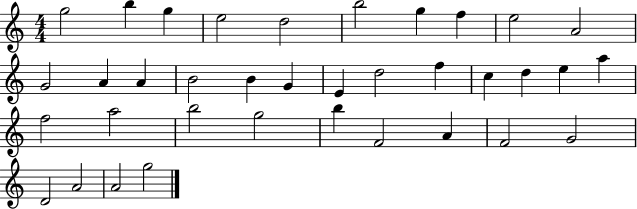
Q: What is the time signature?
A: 4/4